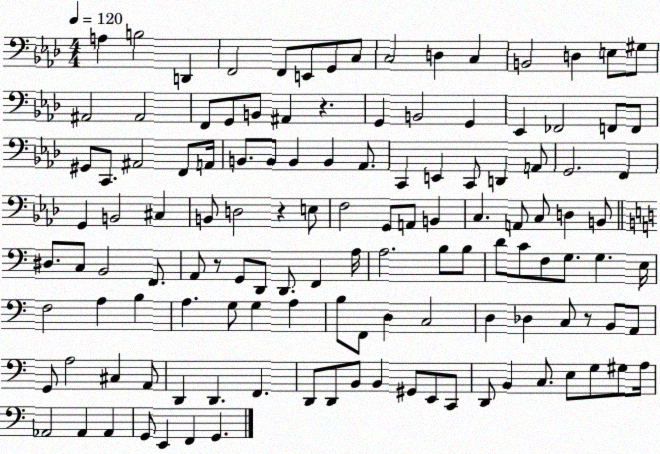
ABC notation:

X:1
T:
M:4/4
L:1/8
Q:1/4=120
K:Ab clef=bass
=A,2 =B,4 =D,,2 | F,,4 F,, =E,, G,, C, | C,4 =D,2 C,2 | =B,,4 =D,2 =E, ^G, |
^A,,4 ^A,,4 | F,, G,, =B,, ^A,,2 z3 | G,,2 =B,,4 G,,2 | E,,2 _F,,4 =F,, =F,, |
^G,, C,,3/2 ^A,,4 F,, =A,,/2 | =B,,3/2 =B,, =B,,2 =B,,2 A,,3/2 | C,,2 =E,,2 C,, =D,,2 =A,, | G,,6 F,,2 |
G,,2 =B,,4 ^C,2 | =B,, =D,4 z2 =E, | F,4 G,, =A,, =B,,2 | C,3 =A,, C, =D,2 =B,, ||
K:Am clef=bass
^D,3/2 C, B,,4 F,,3/2 | A,, z G,, D,, D,,3/2 F,,2 A,/2 | A,6 B, B, | D C F, G,3/2 G,3 E,/2 |
F,4 A,2 B,2 | A,3 G, G,2 A,2 | B, F,, D,2 C,4 | D,2 _D,2 C, z B,, A,, |
G,, A,4 ^C,2 A,, | D,,2 D,,3 F,,3 | D,, D,, B,, B,,2 ^G,, E,, C,, | D,, B,,2 C,3/2 E, G, ^G, A,/2 |
_A,,4 _A,,2 _A,,2 | G,, E,,2 F,,2 G,,3 |]